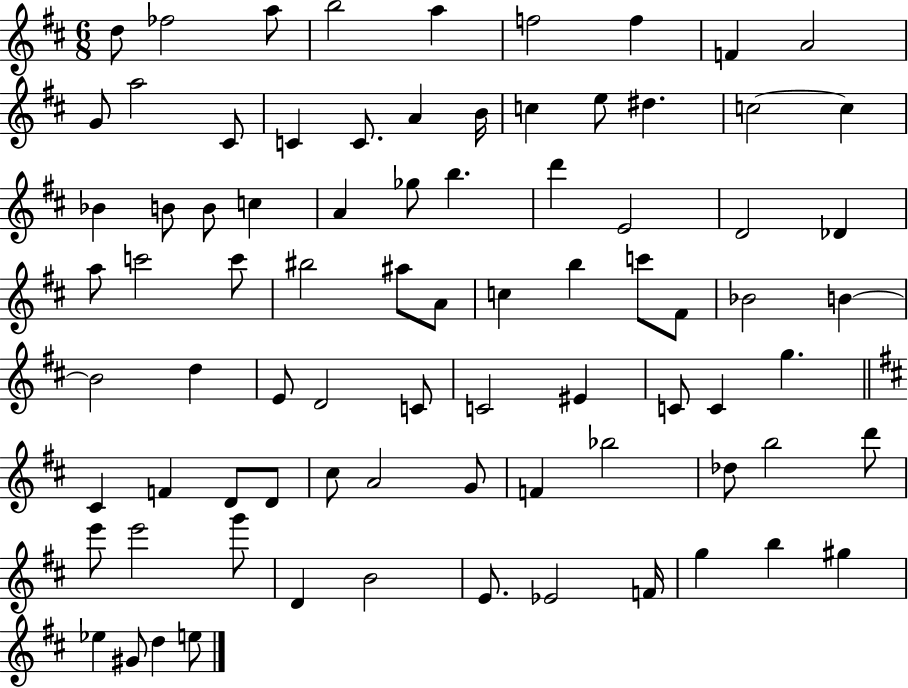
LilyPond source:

{
  \clef treble
  \numericTimeSignature
  \time 6/8
  \key d \major
  d''8 fes''2 a''8 | b''2 a''4 | f''2 f''4 | f'4 a'2 | \break g'8 a''2 cis'8 | c'4 c'8. a'4 b'16 | c''4 e''8 dis''4. | c''2~ c''4 | \break bes'4 b'8 b'8 c''4 | a'4 ges''8 b''4. | d'''4 e'2 | d'2 des'4 | \break a''8 c'''2 c'''8 | bis''2 ais''8 a'8 | c''4 b''4 c'''8 fis'8 | bes'2 b'4~ | \break b'2 d''4 | e'8 d'2 c'8 | c'2 eis'4 | c'8 c'4 g''4. | \break \bar "||" \break \key d \major cis'4 f'4 d'8 d'8 | cis''8 a'2 g'8 | f'4 bes''2 | des''8 b''2 d'''8 | \break e'''8 e'''2 g'''8 | d'4 b'2 | e'8. ees'2 f'16 | g''4 b''4 gis''4 | \break ees''4 gis'8 d''4 e''8 | \bar "|."
}